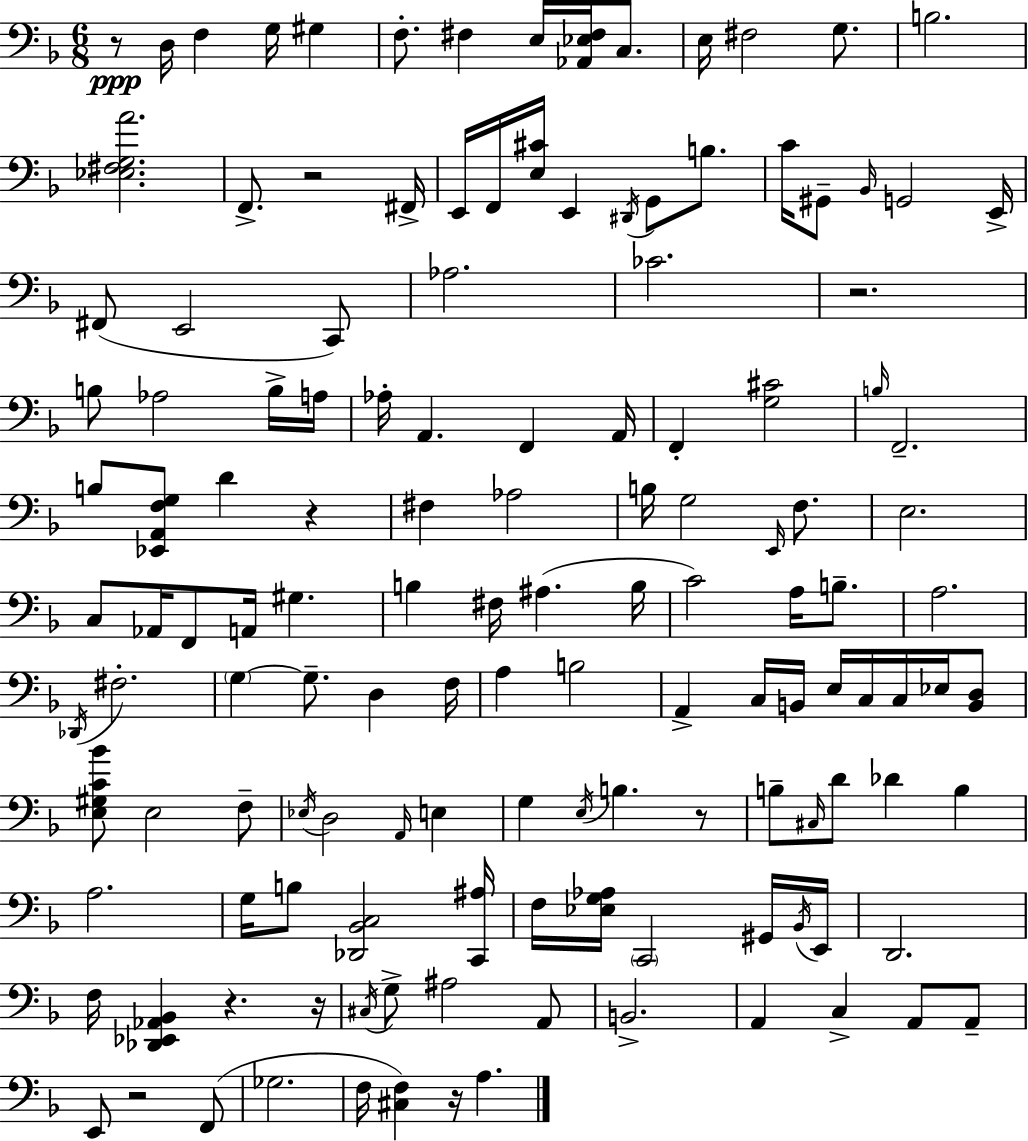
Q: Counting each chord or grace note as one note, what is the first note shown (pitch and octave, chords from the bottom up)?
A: D3